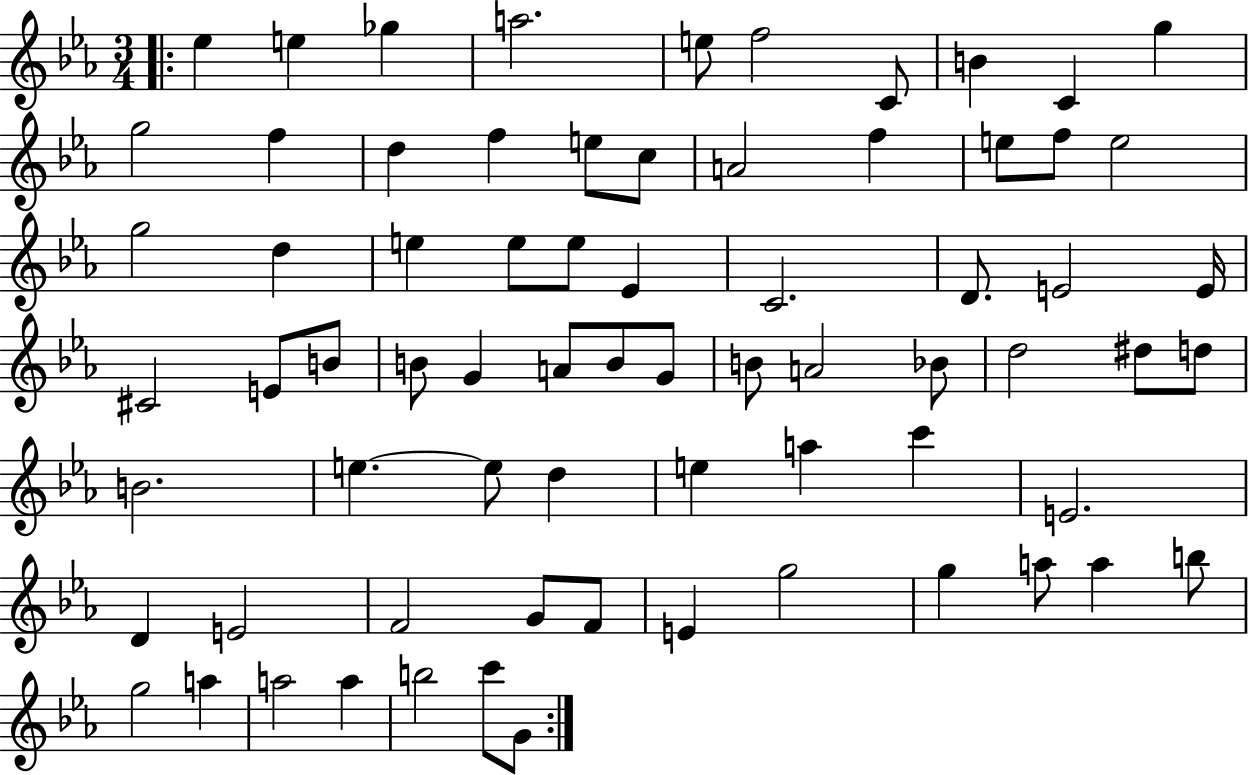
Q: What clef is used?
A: treble